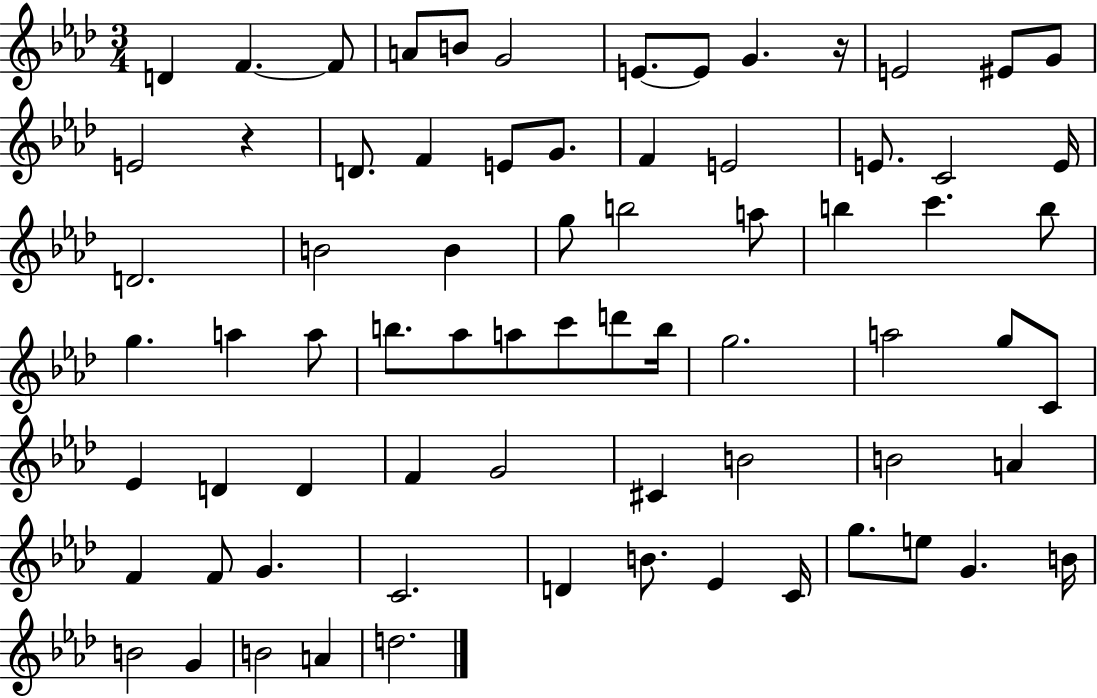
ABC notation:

X:1
T:
M:3/4
L:1/8
K:Ab
=D2 F3- F | =A =B G4 | =E3/2- =E G3 z/2 | =E4 ^E G |
=E4 z2 | =D3/2 F2 =E G3/2 | F2 =E4 | =E3/2 C4 =E/2 |
=D6 | =B4 =B2 | g =b4 =a | =b2 c'3 =b |
g3 =a2 =a | =b3/2 a =a c' =d' =b/2 | g6 | =a4 g C |
E2 =D2 =D2 | F2 G4 | ^C2 =B4 | =B4 =A2 |
F2 F G3 | C6 | =D2 =B3/2 E2 C/2 | g3/2 =e G3 =B/2 |
=B4 G2 | =B4 =A2 | =d6 |]